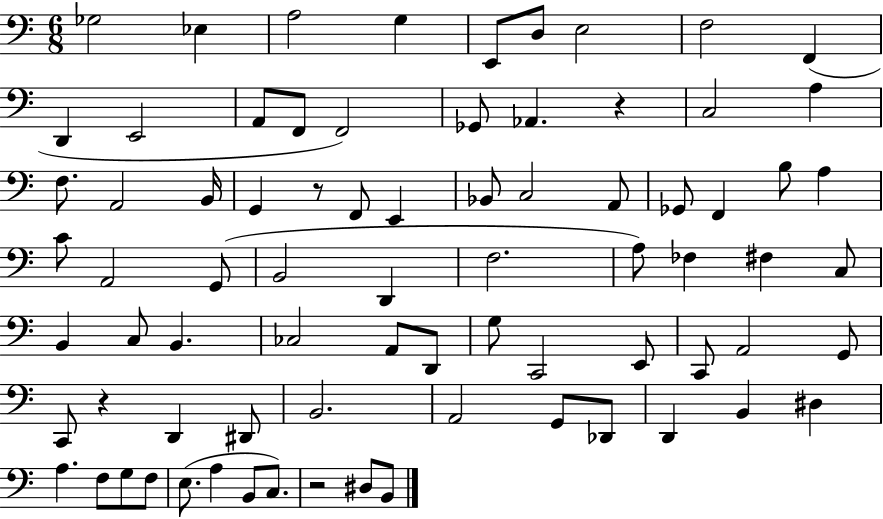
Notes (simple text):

Gb3/h Eb3/q A3/h G3/q E2/e D3/e E3/h F3/h F2/q D2/q E2/h A2/e F2/e F2/h Gb2/e Ab2/q. R/q C3/h A3/q F3/e. A2/h B2/s G2/q R/e F2/e E2/q Bb2/e C3/h A2/e Gb2/e F2/q B3/e A3/q C4/e A2/h G2/e B2/h D2/q F3/h. A3/e Fb3/q F#3/q C3/e B2/q C3/e B2/q. Cb3/h A2/e D2/e G3/e C2/h E2/e C2/e A2/h G2/e C2/e R/q D2/q D#2/e B2/h. A2/h G2/e Db2/e D2/q B2/q D#3/q A3/q. F3/e G3/e F3/e E3/e. A3/q B2/e C3/e. R/h D#3/e B2/e